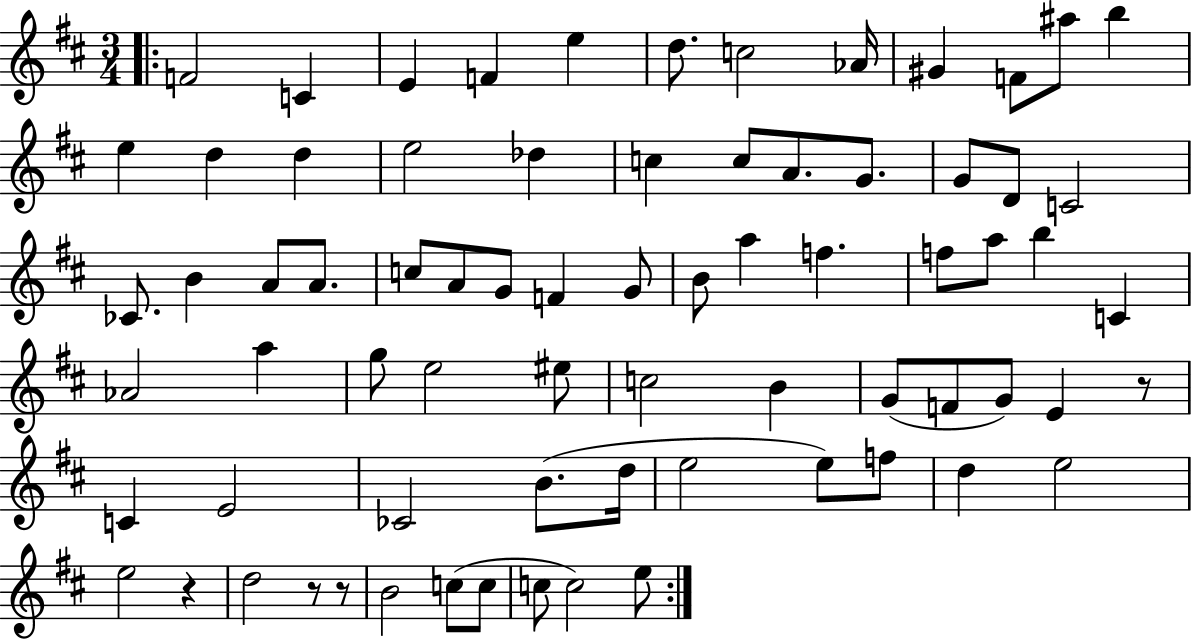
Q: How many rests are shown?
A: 4